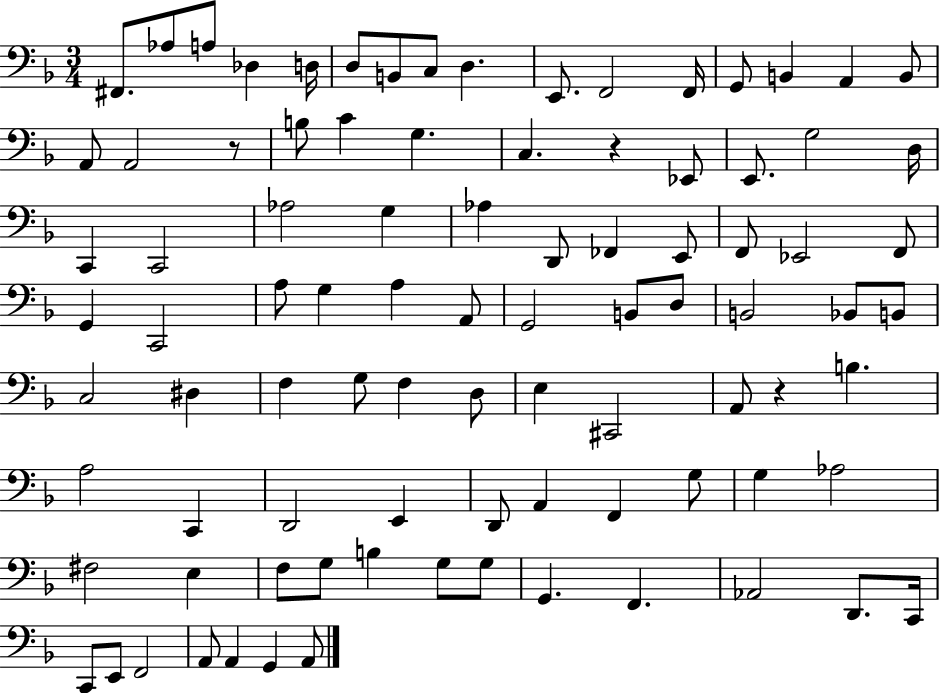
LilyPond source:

{
  \clef bass
  \numericTimeSignature
  \time 3/4
  \key f \major
  fis,8. aes8 a8 des4 d16 | d8 b,8 c8 d4. | e,8. f,2 f,16 | g,8 b,4 a,4 b,8 | \break a,8 a,2 r8 | b8 c'4 g4. | c4. r4 ees,8 | e,8. g2 d16 | \break c,4 c,2 | aes2 g4 | aes4 d,8 fes,4 e,8 | f,8 ees,2 f,8 | \break g,4 c,2 | a8 g4 a4 a,8 | g,2 b,8 d8 | b,2 bes,8 b,8 | \break c2 dis4 | f4 g8 f4 d8 | e4 cis,2 | a,8 r4 b4. | \break a2 c,4 | d,2 e,4 | d,8 a,4 f,4 g8 | g4 aes2 | \break fis2 e4 | f8 g8 b4 g8 g8 | g,4. f,4. | aes,2 d,8. c,16 | \break c,8 e,8 f,2 | a,8 a,4 g,4 a,8 | \bar "|."
}